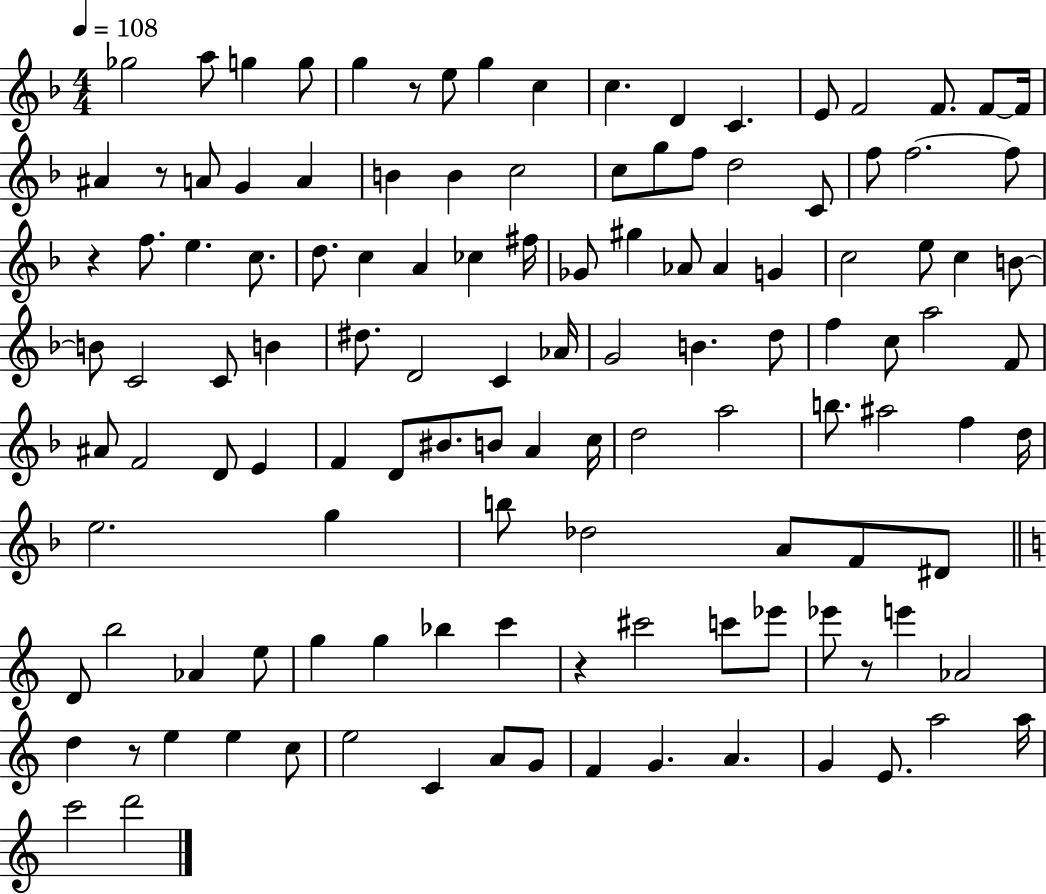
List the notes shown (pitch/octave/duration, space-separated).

Gb5/h A5/e G5/q G5/e G5/q R/e E5/e G5/q C5/q C5/q. D4/q C4/q. E4/e F4/h F4/e. F4/e F4/s A#4/q R/e A4/e G4/q A4/q B4/q B4/q C5/h C5/e G5/e F5/e D5/h C4/e F5/e F5/h. F5/e R/q F5/e. E5/q. C5/e. D5/e. C5/q A4/q Cb5/q F#5/s Gb4/e G#5/q Ab4/e Ab4/q G4/q C5/h E5/e C5/q B4/e B4/e C4/h C4/e B4/q D#5/e. D4/h C4/q Ab4/s G4/h B4/q. D5/e F5/q C5/e A5/h F4/e A#4/e F4/h D4/e E4/q F4/q D4/e B#4/e. B4/e A4/q C5/s D5/h A5/h B5/e. A#5/h F5/q D5/s E5/h. G5/q B5/e Db5/h A4/e F4/e D#4/e D4/e B5/h Ab4/q E5/e G5/q G5/q Bb5/q C6/q R/q C#6/h C6/e Eb6/e Eb6/e R/e E6/q Ab4/h D5/q R/e E5/q E5/q C5/e E5/h C4/q A4/e G4/e F4/q G4/q. A4/q. G4/q E4/e. A5/h A5/s C6/h D6/h